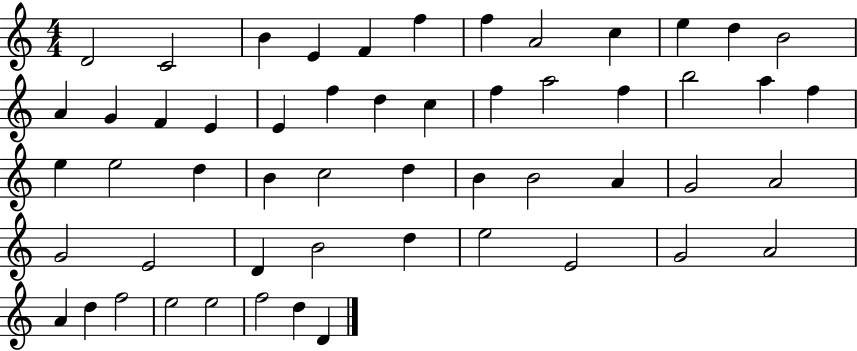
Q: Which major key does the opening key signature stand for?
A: C major